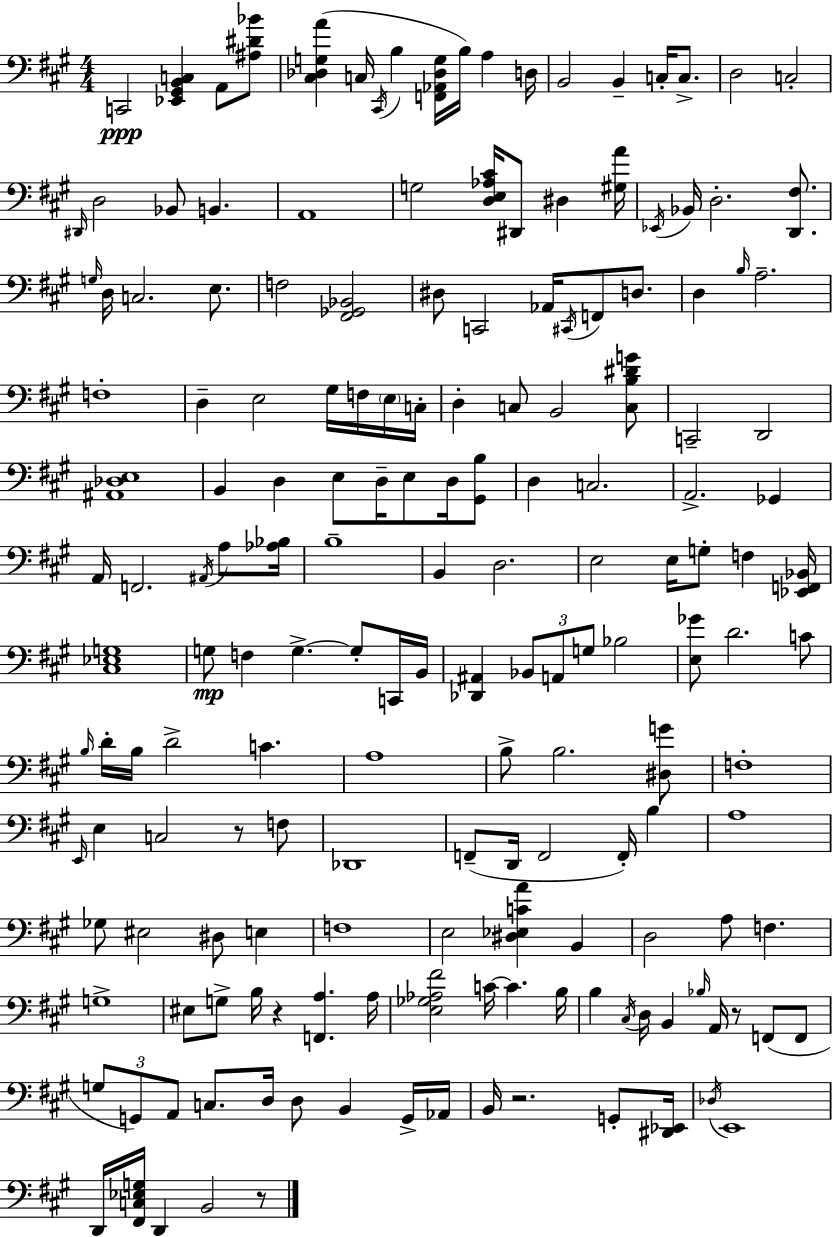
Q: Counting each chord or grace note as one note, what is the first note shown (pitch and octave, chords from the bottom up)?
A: C2